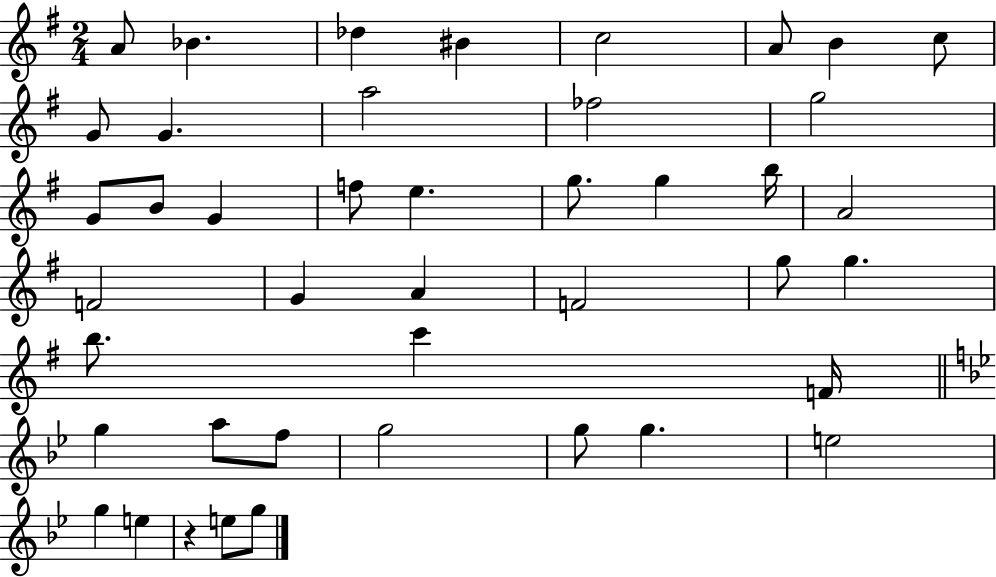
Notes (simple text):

A4/e Bb4/q. Db5/q B#4/q C5/h A4/e B4/q C5/e G4/e G4/q. A5/h Fb5/h G5/h G4/e B4/e G4/q F5/e E5/q. G5/e. G5/q B5/s A4/h F4/h G4/q A4/q F4/h G5/e G5/q. B5/e. C6/q F4/s G5/q A5/e F5/e G5/h G5/e G5/q. E5/h G5/q E5/q R/q E5/e G5/e